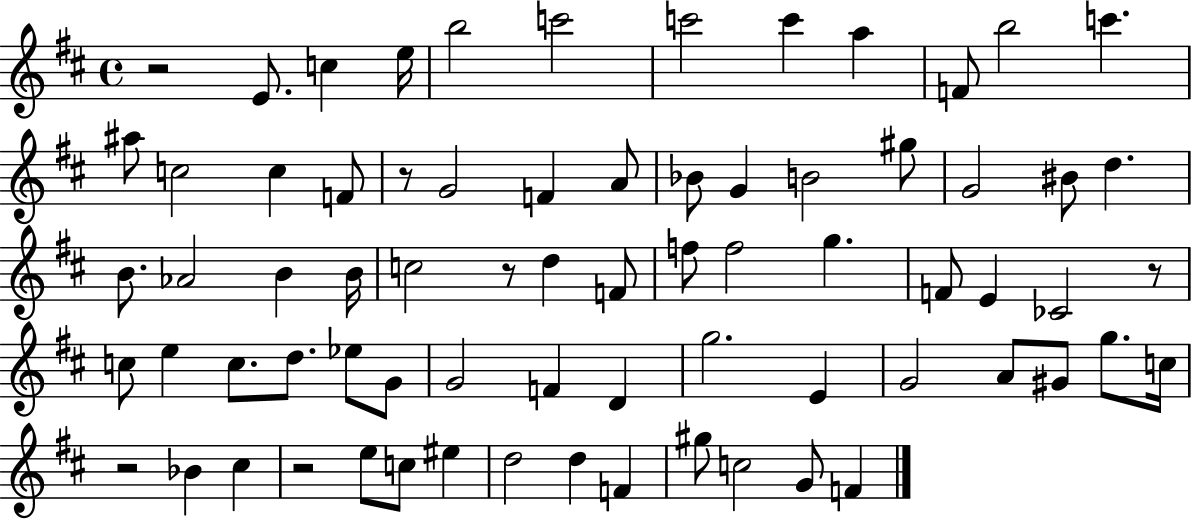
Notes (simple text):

R/h E4/e. C5/q E5/s B5/h C6/h C6/h C6/q A5/q F4/e B5/h C6/q. A#5/e C5/h C5/q F4/e R/e G4/h F4/q A4/e Bb4/e G4/q B4/h G#5/e G4/h B#4/e D5/q. B4/e. Ab4/h B4/q B4/s C5/h R/e D5/q F4/e F5/e F5/h G5/q. F4/e E4/q Cb4/h R/e C5/e E5/q C5/e. D5/e. Eb5/e G4/e G4/h F4/q D4/q G5/h. E4/q G4/h A4/e G#4/e G5/e. C5/s R/h Bb4/q C#5/q R/h E5/e C5/e E#5/q D5/h D5/q F4/q G#5/e C5/h G4/e F4/q